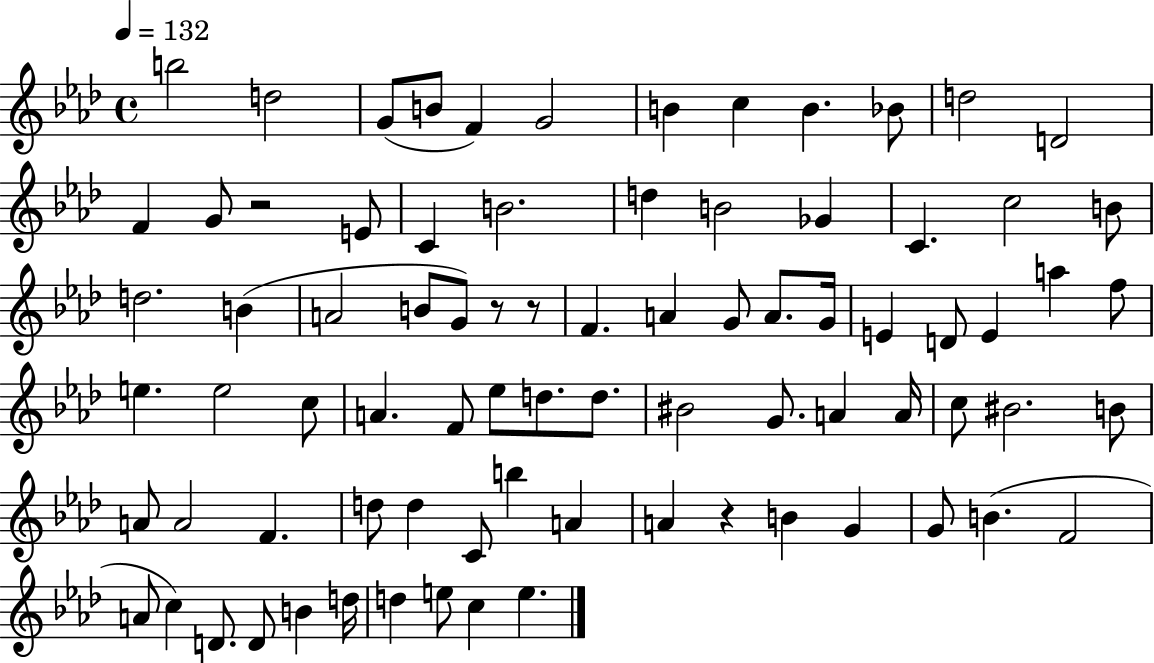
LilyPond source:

{
  \clef treble
  \time 4/4
  \defaultTimeSignature
  \key aes \major
  \tempo 4 = 132
  b''2 d''2 | g'8( b'8 f'4) g'2 | b'4 c''4 b'4. bes'8 | d''2 d'2 | \break f'4 g'8 r2 e'8 | c'4 b'2. | d''4 b'2 ges'4 | c'4. c''2 b'8 | \break d''2. b'4( | a'2 b'8 g'8) r8 r8 | f'4. a'4 g'8 a'8. g'16 | e'4 d'8 e'4 a''4 f''8 | \break e''4. e''2 c''8 | a'4. f'8 ees''8 d''8. d''8. | bis'2 g'8. a'4 a'16 | c''8 bis'2. b'8 | \break a'8 a'2 f'4. | d''8 d''4 c'8 b''4 a'4 | a'4 r4 b'4 g'4 | g'8 b'4.( f'2 | \break a'8 c''4) d'8. d'8 b'4 d''16 | d''4 e''8 c''4 e''4. | \bar "|."
}